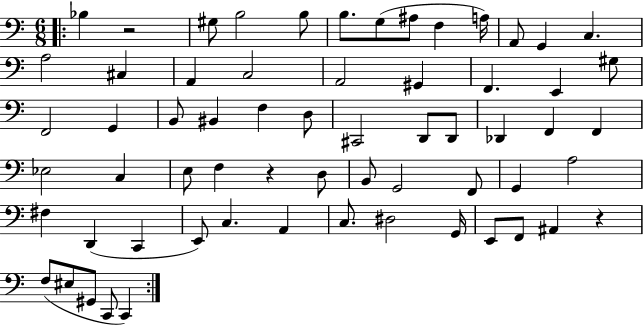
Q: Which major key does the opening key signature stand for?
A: C major